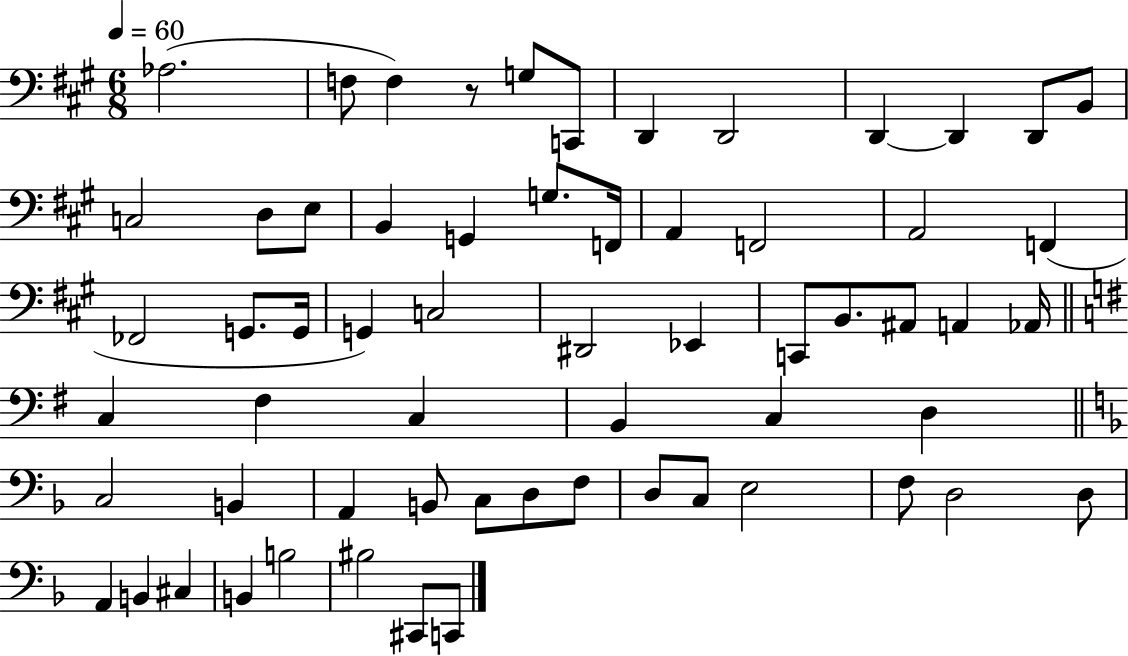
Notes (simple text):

Ab3/h. F3/e F3/q R/e G3/e C2/e D2/q D2/h D2/q D2/q D2/e B2/e C3/h D3/e E3/e B2/q G2/q G3/e. F2/s A2/q F2/h A2/h F2/q Fb2/h G2/e. G2/s G2/q C3/h D#2/h Eb2/q C2/e B2/e. A#2/e A2/q Ab2/s C3/q F#3/q C3/q B2/q C3/q D3/q C3/h B2/q A2/q B2/e C3/e D3/e F3/e D3/e C3/e E3/h F3/e D3/h D3/e A2/q B2/q C#3/q B2/q B3/h B#3/h C#2/e C2/e